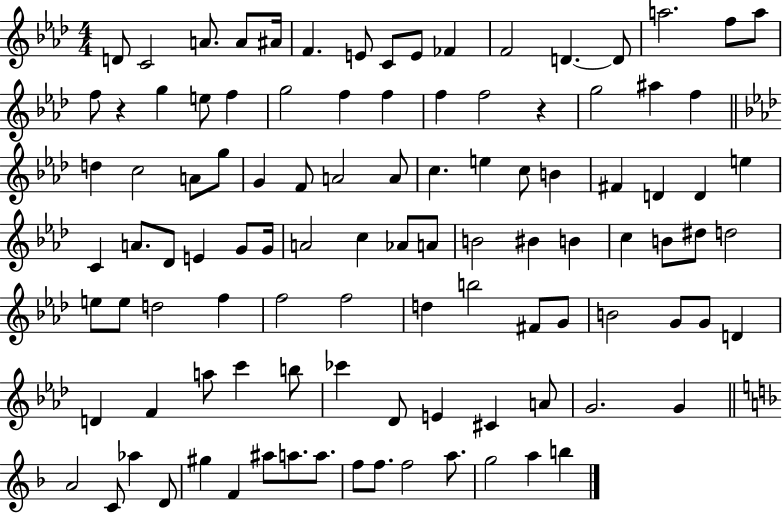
{
  \clef treble
  \numericTimeSignature
  \time 4/4
  \key aes \major
  d'8 c'2 a'8. a'8 ais'16 | f'4. e'8 c'8 e'8 fes'4 | f'2 d'4.~ d'8 | a''2. f''8 a''8 | \break f''8 r4 g''4 e''8 f''4 | g''2 f''4 f''4 | f''4 f''2 r4 | g''2 ais''4 f''4 | \break \bar "||" \break \key aes \major d''4 c''2 a'8 g''8 | g'4 f'8 a'2 a'8 | c''4. e''4 c''8 b'4 | fis'4 d'4 d'4 e''4 | \break c'4 a'8. des'8 e'4 g'8 g'16 | a'2 c''4 aes'8 a'8 | b'2 bis'4 b'4 | c''4 b'8 dis''8 d''2 | \break e''8 e''8 d''2 f''4 | f''2 f''2 | d''4 b''2 fis'8 g'8 | b'2 g'8 g'8 d'4 | \break d'4 f'4 a''8 c'''4 b''8 | ces'''4 des'8 e'4 cis'4 a'8 | g'2. g'4 | \bar "||" \break \key f \major a'2 c'8 aes''4 d'8 | gis''4 f'4 ais''8 a''8. a''8. | f''8 f''8. f''2 a''8. | g''2 a''4 b''4 | \break \bar "|."
}